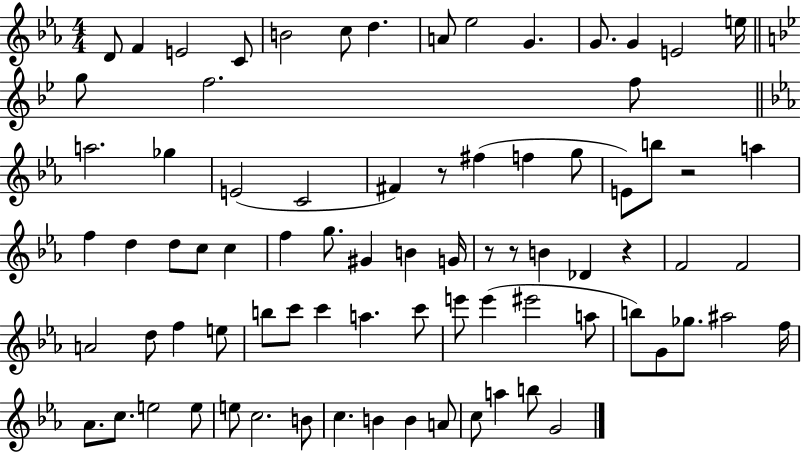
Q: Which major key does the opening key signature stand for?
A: Eb major